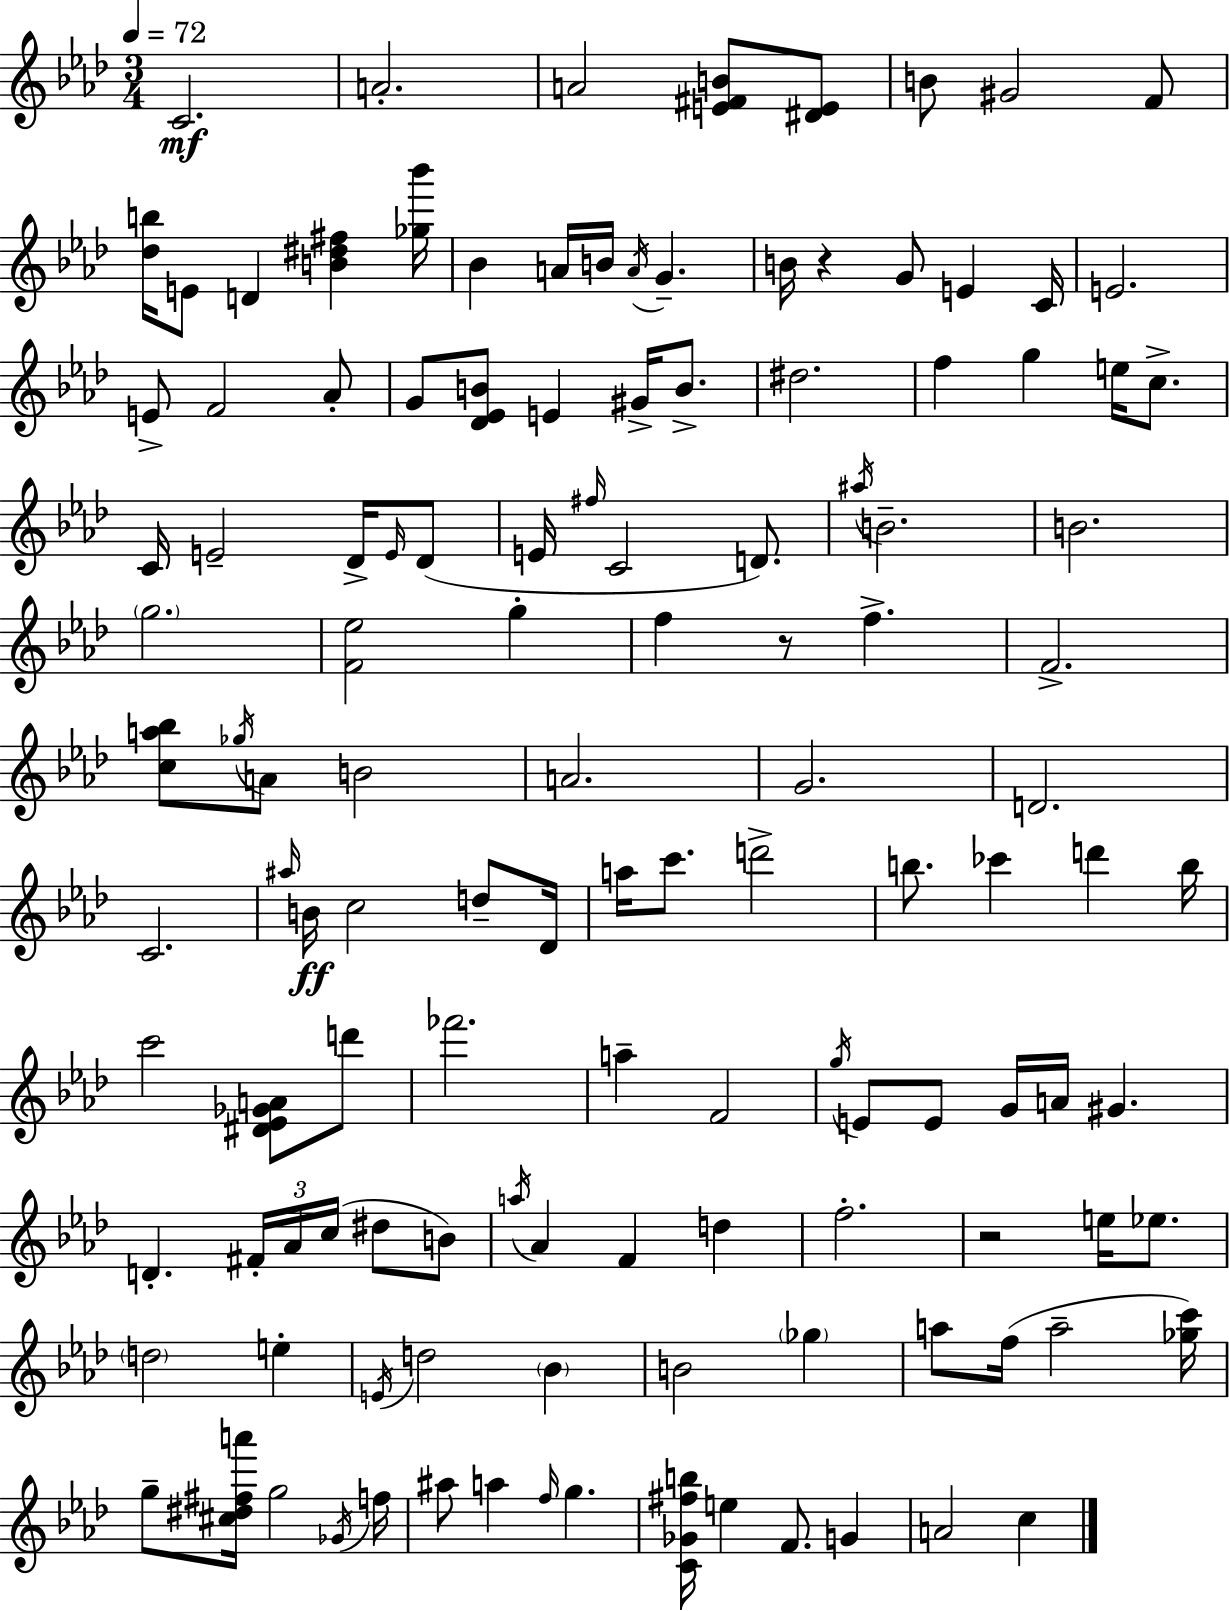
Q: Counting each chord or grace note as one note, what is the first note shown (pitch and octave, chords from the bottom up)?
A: C4